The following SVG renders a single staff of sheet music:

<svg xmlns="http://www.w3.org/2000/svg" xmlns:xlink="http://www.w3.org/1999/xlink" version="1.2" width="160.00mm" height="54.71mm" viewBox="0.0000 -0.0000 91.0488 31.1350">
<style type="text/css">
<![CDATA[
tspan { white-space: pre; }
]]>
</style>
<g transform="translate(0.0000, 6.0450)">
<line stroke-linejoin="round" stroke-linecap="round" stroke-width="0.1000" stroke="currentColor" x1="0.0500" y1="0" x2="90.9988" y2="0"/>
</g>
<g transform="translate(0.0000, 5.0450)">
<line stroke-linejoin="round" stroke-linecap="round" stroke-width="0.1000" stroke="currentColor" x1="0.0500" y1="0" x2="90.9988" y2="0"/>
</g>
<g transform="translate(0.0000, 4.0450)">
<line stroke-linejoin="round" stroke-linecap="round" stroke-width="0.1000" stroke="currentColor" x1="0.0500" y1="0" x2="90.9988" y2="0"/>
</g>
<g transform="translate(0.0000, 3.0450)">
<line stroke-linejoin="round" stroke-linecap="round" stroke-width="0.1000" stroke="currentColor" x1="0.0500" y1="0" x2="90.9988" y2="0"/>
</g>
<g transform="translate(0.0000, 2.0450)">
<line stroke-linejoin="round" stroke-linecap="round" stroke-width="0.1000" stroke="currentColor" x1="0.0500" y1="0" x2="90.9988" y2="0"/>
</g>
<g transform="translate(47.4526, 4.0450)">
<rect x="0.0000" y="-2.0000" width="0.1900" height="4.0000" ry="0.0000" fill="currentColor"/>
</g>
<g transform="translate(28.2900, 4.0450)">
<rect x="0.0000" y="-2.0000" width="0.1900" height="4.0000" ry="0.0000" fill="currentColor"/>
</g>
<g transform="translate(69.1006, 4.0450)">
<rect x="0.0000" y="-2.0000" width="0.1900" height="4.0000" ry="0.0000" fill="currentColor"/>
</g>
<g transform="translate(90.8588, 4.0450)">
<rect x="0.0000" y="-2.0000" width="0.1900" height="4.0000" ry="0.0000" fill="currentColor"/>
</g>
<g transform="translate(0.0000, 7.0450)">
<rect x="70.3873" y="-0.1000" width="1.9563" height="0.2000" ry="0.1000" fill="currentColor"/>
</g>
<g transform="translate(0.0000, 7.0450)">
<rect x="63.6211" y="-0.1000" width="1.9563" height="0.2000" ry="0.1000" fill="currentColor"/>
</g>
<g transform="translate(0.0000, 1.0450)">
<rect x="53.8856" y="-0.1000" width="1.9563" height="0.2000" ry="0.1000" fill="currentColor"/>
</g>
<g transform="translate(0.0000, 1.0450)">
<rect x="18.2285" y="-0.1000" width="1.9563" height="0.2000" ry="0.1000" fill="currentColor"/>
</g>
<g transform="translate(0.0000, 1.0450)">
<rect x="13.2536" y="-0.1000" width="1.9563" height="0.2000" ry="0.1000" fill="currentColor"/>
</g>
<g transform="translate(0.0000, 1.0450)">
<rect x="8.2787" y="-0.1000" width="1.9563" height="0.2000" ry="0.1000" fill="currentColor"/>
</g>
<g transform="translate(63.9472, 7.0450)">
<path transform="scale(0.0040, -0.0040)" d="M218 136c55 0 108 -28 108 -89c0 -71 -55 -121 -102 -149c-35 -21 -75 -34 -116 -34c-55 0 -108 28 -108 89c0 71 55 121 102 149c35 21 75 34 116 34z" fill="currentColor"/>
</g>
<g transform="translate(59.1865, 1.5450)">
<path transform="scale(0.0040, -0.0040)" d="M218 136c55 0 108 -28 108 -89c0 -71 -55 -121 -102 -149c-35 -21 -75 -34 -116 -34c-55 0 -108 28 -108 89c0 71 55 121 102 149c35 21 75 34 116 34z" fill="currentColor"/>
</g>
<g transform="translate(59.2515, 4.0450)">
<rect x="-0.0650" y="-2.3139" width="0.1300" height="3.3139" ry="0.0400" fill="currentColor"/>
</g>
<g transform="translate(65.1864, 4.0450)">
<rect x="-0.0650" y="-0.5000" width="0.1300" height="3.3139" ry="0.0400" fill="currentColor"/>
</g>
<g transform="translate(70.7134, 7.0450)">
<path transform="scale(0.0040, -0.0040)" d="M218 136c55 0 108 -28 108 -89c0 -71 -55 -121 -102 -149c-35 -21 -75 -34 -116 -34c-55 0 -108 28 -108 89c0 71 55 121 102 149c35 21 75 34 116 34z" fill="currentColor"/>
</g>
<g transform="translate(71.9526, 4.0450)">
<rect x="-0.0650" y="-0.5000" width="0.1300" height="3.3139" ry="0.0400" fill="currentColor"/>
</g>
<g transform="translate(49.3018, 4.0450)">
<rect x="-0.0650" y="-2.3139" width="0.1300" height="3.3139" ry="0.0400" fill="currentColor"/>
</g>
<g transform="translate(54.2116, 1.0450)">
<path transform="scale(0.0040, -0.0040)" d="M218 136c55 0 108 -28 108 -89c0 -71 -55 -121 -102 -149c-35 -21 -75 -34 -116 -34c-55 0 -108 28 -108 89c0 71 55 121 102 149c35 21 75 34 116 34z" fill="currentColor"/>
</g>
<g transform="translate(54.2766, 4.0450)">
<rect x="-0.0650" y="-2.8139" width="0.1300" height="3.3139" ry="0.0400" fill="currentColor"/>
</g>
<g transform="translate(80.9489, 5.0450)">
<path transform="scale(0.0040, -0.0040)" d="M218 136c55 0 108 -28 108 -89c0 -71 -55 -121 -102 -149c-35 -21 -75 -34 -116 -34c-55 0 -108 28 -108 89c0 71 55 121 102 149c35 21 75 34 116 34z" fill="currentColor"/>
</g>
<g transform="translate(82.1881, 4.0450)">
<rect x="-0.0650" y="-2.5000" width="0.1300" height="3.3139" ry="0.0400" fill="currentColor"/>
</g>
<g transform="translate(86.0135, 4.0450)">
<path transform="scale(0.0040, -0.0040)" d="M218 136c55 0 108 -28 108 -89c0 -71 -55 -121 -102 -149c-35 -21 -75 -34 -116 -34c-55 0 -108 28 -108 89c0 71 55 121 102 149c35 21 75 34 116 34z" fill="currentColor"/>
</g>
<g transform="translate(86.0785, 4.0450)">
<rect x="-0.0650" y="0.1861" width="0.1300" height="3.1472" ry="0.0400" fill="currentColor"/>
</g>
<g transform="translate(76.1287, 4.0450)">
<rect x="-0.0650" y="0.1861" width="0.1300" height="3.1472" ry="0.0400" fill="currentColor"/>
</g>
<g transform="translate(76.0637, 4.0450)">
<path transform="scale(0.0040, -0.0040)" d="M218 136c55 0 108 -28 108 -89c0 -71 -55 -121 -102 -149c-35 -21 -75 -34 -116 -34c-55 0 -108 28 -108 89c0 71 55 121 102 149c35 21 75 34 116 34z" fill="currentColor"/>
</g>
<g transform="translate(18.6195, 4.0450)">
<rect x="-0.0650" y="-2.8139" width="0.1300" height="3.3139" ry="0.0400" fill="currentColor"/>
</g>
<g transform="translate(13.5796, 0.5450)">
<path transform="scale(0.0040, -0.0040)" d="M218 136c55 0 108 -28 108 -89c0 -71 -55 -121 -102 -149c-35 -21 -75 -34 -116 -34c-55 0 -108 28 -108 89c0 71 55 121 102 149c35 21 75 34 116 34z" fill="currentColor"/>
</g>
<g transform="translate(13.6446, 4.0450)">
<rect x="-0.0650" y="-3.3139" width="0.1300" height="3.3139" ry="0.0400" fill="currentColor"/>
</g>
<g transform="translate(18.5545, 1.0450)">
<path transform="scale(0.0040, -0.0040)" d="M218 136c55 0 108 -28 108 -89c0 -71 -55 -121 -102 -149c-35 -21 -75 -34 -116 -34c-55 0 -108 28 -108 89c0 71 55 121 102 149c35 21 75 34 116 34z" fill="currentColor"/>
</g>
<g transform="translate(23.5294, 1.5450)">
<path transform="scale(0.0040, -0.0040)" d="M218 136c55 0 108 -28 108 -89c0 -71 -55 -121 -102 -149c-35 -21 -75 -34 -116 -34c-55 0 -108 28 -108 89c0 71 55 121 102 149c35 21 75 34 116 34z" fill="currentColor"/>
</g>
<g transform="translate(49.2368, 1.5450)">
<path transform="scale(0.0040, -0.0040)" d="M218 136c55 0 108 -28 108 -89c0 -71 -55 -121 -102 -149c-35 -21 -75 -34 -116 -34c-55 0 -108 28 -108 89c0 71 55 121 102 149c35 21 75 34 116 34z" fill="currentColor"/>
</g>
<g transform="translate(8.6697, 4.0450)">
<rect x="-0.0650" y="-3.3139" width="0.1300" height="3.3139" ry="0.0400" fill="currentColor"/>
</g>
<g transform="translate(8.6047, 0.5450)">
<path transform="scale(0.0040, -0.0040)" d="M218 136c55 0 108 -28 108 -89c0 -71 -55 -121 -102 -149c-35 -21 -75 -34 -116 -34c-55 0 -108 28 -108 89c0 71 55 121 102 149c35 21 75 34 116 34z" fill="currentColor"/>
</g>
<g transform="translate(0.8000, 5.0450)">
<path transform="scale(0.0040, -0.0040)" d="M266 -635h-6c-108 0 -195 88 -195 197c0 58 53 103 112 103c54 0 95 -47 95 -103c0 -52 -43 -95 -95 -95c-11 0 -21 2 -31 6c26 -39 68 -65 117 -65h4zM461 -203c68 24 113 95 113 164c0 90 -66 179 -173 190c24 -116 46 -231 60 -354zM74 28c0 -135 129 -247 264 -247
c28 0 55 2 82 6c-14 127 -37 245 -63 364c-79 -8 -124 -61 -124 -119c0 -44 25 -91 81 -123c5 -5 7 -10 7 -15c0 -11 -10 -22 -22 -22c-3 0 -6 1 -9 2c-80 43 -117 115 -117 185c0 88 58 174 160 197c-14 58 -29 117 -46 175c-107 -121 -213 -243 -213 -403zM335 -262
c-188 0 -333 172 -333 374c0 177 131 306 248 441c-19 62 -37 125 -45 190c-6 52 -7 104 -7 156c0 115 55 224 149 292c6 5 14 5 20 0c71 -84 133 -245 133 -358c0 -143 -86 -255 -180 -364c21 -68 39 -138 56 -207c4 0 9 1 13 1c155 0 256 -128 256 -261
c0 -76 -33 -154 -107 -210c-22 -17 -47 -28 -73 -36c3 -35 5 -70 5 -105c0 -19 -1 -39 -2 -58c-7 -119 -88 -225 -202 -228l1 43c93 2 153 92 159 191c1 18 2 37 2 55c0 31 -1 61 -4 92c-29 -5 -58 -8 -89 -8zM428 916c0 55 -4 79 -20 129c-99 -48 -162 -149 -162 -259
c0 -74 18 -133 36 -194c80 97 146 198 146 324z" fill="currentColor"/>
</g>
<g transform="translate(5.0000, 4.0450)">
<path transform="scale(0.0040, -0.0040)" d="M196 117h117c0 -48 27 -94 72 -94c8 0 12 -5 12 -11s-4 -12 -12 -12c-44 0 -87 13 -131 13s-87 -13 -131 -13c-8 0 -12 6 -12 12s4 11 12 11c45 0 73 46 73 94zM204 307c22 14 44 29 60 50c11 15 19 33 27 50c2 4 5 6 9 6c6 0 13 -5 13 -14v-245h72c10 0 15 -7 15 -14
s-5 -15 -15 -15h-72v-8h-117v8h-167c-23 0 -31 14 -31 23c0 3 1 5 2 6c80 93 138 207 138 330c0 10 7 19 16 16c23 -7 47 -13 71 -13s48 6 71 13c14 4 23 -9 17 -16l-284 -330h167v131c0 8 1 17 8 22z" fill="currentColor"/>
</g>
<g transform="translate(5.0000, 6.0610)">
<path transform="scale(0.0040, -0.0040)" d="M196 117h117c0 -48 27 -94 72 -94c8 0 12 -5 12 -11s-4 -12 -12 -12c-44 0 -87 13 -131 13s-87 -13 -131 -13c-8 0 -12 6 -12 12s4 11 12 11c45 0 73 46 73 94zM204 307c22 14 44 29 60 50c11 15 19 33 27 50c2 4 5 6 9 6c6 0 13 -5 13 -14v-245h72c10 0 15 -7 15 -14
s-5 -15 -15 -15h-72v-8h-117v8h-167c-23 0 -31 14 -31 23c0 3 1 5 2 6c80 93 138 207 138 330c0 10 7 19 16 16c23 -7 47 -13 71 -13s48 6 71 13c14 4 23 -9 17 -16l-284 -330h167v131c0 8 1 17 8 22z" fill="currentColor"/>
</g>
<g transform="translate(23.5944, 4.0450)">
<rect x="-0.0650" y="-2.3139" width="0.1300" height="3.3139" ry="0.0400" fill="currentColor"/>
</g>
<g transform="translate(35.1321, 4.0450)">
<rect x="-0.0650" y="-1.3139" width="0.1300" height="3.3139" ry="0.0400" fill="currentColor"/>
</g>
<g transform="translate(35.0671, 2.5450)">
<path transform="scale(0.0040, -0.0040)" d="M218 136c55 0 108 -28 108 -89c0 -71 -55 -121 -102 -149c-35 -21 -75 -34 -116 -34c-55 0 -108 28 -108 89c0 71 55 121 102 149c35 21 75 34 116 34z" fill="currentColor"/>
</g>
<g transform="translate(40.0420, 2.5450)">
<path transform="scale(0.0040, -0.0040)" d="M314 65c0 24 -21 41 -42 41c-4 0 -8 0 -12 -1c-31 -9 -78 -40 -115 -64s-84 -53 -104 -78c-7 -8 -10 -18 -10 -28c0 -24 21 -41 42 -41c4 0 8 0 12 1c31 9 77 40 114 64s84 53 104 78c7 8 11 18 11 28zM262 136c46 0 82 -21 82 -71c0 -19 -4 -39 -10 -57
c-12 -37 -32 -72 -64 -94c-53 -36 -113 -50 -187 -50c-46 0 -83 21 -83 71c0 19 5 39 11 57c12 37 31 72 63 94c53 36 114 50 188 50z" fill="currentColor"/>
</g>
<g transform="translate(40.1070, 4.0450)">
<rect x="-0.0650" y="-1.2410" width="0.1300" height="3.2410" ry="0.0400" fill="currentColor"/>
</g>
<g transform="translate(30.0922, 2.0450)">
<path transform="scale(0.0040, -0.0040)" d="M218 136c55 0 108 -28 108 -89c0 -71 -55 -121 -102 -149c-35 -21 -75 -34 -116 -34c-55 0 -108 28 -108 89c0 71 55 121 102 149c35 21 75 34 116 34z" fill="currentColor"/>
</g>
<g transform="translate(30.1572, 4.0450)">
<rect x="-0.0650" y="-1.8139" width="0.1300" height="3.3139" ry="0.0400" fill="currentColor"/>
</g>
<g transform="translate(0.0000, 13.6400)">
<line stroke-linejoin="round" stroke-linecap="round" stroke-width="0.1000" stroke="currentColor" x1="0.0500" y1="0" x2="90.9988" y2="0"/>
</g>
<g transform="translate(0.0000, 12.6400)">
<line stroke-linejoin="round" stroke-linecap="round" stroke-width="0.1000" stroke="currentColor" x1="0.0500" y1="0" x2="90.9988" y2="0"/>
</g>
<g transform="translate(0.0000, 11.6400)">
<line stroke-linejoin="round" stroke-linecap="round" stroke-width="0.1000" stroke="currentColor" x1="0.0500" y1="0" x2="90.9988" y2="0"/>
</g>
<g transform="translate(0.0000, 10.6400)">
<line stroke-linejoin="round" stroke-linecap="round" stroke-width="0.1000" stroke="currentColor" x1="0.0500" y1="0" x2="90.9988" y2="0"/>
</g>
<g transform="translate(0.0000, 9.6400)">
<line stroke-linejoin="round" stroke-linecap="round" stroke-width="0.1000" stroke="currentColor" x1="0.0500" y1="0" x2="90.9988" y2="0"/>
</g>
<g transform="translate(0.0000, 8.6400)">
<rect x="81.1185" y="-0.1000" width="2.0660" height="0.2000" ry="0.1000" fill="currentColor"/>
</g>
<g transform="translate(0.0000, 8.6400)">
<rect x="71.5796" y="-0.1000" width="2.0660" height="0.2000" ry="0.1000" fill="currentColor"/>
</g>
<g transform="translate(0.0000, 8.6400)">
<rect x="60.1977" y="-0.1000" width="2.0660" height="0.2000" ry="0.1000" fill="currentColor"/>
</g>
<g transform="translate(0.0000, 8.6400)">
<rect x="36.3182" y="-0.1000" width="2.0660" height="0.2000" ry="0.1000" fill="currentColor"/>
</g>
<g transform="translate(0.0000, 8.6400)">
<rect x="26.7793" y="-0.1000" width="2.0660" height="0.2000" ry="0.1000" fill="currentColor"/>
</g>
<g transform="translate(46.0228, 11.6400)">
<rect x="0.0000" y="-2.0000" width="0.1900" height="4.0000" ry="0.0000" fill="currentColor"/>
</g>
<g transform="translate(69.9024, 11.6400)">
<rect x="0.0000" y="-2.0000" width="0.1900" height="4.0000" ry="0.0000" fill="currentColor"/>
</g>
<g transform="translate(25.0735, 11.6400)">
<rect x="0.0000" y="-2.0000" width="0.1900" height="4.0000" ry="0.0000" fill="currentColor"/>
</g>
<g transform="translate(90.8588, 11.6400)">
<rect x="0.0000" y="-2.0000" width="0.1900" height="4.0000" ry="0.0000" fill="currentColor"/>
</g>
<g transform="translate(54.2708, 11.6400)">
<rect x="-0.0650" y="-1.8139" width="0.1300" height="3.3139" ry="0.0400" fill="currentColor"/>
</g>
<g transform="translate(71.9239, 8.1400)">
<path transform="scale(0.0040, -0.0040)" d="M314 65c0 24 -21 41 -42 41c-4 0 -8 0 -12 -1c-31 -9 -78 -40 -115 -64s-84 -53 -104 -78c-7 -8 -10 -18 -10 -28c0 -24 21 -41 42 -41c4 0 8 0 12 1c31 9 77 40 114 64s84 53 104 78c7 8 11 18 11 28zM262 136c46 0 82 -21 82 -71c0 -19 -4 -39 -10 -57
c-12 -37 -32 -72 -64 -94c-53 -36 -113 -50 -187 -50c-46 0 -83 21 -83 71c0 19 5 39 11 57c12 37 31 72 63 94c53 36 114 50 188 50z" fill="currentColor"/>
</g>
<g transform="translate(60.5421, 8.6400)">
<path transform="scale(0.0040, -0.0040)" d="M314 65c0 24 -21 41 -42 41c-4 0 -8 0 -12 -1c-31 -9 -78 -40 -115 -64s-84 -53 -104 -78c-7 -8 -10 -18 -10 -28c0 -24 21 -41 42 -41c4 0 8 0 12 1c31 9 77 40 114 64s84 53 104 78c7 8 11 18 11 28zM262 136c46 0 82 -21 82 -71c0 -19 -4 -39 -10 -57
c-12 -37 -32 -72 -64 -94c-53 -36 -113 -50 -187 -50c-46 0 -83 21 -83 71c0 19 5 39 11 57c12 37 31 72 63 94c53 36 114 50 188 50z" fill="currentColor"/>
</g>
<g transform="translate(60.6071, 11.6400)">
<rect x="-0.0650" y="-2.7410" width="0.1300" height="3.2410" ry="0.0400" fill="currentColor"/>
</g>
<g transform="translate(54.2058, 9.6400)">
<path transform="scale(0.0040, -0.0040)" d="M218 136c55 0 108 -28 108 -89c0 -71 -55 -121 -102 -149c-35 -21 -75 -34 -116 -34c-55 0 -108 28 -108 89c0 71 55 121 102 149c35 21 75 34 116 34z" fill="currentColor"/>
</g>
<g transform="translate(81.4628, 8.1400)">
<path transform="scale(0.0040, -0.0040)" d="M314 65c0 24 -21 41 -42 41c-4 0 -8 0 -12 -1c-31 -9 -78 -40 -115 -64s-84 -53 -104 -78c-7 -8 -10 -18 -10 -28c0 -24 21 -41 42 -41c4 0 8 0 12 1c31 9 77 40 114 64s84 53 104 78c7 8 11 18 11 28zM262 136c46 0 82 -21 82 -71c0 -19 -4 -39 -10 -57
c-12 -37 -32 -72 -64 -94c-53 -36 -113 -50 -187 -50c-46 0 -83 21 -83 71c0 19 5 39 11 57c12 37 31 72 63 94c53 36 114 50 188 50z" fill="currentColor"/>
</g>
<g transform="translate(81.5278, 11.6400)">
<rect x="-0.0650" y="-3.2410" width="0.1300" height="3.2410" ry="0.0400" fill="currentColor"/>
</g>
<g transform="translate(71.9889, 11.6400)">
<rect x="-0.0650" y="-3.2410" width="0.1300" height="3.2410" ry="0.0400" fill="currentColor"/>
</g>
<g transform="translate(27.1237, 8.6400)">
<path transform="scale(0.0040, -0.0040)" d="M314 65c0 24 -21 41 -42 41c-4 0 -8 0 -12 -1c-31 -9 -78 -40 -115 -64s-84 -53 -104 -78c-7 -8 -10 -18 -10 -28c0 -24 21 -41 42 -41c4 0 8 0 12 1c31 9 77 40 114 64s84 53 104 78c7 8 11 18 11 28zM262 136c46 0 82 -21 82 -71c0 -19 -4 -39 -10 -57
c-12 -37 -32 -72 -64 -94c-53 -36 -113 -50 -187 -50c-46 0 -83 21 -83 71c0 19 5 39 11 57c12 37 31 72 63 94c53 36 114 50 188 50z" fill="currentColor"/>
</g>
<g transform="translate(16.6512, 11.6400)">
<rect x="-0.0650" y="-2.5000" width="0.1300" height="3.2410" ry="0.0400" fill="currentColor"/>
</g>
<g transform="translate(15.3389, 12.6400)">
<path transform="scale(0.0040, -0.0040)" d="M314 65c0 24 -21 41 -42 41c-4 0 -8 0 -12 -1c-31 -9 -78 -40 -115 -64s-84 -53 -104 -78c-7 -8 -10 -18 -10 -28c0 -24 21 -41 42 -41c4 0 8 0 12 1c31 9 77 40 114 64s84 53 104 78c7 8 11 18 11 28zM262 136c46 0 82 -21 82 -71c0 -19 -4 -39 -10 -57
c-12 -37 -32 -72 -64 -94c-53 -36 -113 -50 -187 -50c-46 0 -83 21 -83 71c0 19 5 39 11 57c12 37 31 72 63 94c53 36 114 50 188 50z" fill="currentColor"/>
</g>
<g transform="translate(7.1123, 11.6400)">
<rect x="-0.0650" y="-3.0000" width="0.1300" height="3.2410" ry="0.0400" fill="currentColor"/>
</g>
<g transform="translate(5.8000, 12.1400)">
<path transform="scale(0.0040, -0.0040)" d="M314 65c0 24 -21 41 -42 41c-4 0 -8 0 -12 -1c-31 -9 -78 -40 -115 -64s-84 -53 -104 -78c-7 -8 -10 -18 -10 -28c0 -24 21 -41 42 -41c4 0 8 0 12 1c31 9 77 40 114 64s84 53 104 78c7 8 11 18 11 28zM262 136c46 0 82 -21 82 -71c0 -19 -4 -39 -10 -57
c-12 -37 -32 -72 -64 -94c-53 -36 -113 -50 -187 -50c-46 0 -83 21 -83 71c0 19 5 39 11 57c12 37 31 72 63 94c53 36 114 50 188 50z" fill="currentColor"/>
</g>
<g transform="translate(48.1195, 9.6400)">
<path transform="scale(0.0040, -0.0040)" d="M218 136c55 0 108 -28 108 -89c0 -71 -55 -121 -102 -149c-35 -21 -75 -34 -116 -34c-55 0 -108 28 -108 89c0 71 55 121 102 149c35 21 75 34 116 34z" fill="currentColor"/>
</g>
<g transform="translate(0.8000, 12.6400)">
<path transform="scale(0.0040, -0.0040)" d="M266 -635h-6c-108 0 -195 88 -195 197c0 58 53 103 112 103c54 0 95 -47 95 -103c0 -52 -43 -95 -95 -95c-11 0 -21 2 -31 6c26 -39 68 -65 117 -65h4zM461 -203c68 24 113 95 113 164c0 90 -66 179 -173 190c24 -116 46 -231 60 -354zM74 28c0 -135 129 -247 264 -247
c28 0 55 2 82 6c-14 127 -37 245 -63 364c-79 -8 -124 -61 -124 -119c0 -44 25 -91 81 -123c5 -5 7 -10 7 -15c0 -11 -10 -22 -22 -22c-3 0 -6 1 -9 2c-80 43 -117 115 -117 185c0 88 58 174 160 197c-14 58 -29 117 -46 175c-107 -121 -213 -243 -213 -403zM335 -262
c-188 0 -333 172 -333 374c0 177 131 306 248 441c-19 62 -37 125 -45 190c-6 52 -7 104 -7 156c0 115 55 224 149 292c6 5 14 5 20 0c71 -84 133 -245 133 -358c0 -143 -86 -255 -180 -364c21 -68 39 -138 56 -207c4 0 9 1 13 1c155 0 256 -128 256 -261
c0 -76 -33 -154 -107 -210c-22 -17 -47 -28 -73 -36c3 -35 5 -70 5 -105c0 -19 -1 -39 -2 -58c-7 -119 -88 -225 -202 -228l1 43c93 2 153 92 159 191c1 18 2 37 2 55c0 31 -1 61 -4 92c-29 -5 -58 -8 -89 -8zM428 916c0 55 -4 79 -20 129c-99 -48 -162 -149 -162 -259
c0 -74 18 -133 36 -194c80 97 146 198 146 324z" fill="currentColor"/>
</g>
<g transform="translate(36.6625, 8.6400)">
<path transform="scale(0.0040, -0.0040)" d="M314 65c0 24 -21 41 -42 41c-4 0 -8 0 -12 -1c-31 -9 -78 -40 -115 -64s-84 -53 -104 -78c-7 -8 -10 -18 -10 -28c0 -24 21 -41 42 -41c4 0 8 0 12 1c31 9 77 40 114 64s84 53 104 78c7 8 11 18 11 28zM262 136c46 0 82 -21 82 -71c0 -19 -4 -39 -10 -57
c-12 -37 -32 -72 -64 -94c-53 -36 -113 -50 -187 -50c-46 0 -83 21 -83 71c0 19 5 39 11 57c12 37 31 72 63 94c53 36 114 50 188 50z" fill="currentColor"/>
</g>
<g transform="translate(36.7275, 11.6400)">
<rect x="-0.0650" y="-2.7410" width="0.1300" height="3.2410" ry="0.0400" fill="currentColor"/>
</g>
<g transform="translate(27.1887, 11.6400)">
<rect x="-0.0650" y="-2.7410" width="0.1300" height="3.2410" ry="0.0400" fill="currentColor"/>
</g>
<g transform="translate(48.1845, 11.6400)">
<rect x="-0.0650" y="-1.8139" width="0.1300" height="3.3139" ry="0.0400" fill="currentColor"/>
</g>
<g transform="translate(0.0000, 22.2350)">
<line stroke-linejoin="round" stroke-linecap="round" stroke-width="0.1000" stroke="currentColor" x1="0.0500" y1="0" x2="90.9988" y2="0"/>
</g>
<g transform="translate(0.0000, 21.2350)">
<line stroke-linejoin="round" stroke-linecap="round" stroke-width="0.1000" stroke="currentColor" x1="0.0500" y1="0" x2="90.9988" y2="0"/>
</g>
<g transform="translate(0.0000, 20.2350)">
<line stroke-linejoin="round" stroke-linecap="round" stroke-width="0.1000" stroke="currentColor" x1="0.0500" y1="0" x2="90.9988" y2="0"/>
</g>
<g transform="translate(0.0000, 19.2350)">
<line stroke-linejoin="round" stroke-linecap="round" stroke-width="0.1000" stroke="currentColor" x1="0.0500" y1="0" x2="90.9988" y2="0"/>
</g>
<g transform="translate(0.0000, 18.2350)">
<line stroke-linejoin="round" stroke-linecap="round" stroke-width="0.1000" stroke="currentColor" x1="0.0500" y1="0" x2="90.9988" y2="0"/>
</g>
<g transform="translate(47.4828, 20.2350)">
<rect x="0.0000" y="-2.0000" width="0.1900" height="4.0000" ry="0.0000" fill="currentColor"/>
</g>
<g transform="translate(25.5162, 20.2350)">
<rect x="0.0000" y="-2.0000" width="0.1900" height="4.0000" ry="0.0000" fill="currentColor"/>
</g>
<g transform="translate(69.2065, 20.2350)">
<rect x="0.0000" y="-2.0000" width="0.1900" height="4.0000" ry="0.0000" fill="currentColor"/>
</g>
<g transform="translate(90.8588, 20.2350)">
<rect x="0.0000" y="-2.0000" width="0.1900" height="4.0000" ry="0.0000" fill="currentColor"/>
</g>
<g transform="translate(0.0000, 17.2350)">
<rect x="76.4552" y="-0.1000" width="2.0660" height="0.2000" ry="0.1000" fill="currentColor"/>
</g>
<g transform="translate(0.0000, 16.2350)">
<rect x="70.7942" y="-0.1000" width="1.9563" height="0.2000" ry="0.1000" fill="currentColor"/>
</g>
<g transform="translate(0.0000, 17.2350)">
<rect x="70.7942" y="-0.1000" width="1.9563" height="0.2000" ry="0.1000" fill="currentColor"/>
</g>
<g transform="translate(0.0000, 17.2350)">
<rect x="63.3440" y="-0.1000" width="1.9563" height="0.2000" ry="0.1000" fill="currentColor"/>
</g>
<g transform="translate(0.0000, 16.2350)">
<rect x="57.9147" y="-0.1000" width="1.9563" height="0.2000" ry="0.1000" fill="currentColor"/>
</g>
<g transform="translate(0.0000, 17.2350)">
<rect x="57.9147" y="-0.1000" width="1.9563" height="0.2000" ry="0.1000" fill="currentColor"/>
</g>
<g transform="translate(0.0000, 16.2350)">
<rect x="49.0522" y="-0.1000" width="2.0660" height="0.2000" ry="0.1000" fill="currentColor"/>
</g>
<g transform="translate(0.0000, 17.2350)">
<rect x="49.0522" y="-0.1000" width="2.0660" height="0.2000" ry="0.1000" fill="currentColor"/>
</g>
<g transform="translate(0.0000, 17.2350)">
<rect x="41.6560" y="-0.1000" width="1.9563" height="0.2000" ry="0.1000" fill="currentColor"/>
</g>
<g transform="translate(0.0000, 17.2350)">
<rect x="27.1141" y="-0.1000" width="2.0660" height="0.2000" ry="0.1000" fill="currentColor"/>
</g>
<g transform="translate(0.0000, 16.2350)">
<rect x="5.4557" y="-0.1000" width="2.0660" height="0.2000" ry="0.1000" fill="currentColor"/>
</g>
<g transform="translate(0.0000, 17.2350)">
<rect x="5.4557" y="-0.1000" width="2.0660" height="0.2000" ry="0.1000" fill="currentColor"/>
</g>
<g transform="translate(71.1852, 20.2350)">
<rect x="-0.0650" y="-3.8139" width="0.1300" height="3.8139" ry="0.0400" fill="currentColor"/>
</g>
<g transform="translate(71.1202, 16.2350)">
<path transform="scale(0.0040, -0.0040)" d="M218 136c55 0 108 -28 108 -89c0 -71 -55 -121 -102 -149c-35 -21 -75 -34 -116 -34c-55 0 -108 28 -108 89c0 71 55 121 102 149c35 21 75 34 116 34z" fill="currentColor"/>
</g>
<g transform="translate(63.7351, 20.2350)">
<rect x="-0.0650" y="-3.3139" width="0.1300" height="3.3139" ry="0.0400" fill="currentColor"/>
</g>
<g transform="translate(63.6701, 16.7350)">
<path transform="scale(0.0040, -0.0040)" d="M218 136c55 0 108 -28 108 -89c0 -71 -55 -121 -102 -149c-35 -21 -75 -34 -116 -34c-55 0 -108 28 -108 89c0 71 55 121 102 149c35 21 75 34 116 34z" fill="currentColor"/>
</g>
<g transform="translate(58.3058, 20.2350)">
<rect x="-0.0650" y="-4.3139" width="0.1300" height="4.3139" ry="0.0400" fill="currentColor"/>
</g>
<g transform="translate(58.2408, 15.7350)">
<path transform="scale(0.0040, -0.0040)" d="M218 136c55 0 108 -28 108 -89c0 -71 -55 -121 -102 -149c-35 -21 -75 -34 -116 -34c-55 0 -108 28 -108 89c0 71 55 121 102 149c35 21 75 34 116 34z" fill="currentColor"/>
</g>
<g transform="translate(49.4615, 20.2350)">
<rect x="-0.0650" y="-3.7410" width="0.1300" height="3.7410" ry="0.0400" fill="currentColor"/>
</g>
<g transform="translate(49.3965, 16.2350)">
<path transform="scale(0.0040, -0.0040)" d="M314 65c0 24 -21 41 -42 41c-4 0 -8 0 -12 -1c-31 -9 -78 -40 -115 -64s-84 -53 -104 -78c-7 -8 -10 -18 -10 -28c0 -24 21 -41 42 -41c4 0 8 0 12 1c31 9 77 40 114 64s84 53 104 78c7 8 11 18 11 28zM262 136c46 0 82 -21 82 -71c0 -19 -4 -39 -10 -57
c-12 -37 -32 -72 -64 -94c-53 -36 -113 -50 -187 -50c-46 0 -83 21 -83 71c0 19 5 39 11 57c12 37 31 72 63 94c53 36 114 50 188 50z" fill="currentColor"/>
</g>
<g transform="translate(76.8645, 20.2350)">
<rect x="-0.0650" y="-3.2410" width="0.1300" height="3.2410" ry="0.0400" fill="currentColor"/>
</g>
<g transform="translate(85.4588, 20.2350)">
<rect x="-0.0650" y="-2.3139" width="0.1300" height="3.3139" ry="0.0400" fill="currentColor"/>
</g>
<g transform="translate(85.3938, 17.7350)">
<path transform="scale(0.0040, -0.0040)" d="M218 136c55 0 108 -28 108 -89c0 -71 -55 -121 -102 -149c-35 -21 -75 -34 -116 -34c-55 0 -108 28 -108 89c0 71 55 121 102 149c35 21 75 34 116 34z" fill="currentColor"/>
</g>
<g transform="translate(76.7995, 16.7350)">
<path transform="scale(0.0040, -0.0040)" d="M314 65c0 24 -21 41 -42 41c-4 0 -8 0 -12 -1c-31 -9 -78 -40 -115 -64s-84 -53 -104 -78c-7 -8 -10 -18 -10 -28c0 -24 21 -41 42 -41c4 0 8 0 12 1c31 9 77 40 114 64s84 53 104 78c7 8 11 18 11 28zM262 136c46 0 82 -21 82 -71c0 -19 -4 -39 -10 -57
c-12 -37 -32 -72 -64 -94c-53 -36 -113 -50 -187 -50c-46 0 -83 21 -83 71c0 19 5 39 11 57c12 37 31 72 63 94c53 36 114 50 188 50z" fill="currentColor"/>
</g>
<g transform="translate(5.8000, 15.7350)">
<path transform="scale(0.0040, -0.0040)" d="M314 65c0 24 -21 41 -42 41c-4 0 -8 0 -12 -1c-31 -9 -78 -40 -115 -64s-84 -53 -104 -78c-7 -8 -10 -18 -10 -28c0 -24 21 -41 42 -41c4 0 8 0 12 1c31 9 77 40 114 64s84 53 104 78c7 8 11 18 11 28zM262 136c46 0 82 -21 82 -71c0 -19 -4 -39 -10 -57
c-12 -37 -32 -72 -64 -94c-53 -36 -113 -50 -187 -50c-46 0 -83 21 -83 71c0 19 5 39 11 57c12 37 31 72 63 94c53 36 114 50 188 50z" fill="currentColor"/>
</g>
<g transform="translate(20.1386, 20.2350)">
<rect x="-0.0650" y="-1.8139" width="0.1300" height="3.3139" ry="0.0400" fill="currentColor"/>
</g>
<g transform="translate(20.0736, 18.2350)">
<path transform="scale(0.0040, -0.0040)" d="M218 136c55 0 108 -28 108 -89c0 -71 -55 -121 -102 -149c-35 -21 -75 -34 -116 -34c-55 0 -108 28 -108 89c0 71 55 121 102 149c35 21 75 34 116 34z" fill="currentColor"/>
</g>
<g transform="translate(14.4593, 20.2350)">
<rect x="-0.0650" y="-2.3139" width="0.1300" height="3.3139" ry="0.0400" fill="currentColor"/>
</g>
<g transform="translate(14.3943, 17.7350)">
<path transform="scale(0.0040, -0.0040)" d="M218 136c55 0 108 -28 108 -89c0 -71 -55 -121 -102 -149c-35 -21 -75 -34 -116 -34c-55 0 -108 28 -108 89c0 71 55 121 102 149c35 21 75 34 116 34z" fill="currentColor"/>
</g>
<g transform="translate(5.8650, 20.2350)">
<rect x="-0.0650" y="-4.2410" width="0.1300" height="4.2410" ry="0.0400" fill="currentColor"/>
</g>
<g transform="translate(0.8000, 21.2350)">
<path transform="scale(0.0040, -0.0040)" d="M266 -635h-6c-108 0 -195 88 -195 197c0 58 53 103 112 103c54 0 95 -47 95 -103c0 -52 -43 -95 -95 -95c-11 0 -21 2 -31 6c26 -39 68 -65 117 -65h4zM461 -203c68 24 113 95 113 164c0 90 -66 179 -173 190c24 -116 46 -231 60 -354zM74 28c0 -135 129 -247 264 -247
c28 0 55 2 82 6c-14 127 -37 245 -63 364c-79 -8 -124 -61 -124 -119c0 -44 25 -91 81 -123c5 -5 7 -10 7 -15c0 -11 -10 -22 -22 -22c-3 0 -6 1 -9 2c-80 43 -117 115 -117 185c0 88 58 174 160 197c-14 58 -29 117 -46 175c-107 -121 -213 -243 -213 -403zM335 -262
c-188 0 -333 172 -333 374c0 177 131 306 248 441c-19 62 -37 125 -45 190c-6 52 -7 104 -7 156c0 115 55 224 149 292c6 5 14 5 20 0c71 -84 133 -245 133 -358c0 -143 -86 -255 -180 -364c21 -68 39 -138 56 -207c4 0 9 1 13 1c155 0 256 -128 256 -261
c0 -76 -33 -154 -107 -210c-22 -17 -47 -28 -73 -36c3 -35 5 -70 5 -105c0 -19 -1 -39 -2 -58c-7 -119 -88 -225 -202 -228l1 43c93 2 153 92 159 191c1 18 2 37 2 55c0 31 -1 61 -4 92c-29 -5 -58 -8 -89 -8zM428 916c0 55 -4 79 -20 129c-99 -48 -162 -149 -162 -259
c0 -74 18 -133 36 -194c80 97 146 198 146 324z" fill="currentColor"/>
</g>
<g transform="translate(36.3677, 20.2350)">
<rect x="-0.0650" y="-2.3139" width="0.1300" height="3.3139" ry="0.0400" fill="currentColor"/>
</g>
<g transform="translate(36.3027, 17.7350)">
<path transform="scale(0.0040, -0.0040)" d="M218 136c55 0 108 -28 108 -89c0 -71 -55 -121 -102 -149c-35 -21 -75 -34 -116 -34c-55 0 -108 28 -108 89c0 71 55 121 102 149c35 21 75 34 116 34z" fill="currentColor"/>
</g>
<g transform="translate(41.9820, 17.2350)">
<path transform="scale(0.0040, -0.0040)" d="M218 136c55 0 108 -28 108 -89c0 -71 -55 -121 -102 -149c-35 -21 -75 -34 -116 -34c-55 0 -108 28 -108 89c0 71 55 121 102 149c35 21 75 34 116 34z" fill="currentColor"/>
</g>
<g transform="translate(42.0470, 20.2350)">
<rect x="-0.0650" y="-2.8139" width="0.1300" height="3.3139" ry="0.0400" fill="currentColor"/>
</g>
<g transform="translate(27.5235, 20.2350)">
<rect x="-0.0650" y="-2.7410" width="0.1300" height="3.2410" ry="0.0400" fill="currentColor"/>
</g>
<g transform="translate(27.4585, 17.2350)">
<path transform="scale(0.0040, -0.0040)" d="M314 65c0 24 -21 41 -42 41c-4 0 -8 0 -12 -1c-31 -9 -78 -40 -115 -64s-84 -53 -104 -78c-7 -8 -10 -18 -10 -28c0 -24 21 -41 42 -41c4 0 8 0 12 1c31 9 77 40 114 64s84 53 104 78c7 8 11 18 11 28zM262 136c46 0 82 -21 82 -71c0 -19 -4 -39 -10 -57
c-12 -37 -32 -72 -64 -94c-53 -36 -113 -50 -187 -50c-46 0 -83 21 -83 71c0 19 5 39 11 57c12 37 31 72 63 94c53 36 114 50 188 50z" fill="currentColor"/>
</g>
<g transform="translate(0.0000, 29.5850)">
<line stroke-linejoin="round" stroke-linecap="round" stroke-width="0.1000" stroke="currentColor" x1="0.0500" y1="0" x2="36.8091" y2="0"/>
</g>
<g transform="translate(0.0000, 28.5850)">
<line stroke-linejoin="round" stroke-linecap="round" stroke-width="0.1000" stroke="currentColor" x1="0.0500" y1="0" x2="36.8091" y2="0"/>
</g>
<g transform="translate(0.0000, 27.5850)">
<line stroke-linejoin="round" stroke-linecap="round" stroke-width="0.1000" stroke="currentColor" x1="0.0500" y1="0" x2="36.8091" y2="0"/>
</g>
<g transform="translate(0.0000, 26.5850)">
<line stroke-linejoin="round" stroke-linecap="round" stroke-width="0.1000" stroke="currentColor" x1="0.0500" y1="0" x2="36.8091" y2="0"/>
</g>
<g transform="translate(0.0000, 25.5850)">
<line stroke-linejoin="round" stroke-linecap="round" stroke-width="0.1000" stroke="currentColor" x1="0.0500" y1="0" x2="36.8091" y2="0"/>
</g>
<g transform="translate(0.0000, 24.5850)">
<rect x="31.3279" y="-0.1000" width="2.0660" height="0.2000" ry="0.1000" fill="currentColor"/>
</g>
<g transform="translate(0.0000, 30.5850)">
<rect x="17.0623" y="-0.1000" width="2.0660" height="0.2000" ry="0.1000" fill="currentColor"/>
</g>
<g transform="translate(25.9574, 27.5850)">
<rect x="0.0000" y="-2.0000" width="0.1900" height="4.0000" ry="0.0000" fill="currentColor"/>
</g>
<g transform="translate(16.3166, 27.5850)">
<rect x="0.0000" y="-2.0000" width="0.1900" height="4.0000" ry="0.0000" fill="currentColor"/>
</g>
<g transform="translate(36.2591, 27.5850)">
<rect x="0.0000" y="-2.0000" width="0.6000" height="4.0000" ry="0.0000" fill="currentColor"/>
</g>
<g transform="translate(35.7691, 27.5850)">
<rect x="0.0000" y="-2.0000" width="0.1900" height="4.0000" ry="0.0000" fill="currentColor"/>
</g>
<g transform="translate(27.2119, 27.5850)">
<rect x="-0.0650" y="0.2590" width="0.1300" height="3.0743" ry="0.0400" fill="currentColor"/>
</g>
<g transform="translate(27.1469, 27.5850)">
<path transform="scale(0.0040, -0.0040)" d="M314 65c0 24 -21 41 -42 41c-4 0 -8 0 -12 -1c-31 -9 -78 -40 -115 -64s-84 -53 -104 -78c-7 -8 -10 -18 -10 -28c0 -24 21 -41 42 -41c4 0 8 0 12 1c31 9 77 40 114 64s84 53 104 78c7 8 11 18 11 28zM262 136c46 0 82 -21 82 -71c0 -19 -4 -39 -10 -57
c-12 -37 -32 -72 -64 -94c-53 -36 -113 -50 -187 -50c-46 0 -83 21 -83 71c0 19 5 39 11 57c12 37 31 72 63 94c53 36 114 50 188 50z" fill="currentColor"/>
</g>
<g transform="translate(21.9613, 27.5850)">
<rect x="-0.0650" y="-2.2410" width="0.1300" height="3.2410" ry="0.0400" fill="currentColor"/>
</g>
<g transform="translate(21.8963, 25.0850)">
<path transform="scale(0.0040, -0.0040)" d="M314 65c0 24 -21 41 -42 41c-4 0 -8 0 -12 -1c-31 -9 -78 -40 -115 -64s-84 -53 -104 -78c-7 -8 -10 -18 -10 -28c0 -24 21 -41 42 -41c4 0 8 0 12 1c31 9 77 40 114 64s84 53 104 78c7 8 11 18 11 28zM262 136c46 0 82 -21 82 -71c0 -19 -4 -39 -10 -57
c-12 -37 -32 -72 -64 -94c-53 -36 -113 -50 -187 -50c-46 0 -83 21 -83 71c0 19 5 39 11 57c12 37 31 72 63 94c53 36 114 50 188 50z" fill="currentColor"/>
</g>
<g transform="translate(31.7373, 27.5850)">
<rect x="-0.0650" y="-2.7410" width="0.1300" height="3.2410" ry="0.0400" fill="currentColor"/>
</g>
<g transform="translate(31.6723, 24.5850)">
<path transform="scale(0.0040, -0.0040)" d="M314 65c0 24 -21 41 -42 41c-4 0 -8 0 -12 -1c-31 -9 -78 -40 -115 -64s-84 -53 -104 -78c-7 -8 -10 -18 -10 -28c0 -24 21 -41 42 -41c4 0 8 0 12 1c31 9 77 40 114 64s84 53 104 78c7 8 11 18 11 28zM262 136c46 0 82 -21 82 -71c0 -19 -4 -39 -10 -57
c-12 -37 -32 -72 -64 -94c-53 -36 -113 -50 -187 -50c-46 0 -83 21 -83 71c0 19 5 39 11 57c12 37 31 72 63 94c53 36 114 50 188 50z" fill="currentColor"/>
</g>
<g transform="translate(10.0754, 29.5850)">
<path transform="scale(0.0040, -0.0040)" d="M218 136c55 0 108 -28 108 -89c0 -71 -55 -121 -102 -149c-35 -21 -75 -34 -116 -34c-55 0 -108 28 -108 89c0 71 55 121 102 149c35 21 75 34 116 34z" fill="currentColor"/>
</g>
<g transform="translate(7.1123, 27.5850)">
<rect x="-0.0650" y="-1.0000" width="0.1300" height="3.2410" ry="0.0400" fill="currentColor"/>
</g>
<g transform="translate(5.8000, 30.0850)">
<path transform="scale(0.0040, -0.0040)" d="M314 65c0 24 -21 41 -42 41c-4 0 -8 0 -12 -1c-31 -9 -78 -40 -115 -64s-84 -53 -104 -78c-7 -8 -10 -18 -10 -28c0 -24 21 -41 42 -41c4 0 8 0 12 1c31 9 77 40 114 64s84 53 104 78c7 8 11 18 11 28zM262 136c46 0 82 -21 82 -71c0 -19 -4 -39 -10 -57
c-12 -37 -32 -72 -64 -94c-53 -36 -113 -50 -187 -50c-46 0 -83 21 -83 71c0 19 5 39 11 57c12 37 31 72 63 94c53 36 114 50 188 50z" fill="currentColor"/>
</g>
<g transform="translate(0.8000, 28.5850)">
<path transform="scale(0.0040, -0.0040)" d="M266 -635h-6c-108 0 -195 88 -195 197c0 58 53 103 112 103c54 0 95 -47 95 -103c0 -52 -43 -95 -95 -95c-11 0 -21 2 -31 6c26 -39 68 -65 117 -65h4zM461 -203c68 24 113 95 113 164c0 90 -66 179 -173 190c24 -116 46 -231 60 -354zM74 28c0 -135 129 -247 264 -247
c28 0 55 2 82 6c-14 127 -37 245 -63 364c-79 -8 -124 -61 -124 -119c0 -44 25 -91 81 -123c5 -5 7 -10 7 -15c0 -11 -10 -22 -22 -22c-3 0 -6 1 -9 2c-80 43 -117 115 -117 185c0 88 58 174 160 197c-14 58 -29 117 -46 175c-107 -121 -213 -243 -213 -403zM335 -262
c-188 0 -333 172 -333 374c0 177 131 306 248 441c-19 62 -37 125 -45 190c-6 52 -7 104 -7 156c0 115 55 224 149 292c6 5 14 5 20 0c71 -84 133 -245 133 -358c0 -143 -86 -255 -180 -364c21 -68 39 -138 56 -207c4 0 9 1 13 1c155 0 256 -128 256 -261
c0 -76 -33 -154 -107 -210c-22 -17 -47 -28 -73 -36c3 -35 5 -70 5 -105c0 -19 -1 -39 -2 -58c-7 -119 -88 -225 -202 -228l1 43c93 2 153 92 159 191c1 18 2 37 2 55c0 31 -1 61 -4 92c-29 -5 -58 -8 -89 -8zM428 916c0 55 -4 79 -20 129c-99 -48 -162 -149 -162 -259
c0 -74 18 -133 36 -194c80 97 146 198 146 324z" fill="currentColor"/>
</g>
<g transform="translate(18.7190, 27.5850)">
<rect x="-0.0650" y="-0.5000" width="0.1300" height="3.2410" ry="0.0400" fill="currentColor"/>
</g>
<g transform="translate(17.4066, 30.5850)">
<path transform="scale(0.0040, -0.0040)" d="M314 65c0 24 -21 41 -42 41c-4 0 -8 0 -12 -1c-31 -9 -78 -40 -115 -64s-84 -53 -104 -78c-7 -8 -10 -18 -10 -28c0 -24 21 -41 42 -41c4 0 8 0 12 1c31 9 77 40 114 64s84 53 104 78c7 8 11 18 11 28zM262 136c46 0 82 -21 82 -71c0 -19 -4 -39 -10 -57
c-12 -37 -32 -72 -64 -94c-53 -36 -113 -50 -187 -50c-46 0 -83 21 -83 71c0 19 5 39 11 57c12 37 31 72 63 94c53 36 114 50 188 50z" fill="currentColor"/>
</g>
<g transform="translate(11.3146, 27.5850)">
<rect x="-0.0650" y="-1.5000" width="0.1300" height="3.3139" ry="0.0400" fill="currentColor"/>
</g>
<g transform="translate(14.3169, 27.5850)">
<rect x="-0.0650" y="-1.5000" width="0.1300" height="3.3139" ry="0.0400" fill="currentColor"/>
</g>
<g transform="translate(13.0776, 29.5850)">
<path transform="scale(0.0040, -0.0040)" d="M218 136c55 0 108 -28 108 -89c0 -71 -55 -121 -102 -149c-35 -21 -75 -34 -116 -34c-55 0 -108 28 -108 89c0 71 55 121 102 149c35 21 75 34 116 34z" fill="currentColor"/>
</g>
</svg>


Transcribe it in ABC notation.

X:1
T:
M:4/4
L:1/8
K:C
b2 b2 a2 g2 | f2 e2 e4 | g2 a2 g2 C2 | C2 B2 G2 B2 |
A4 G4 | a4 a4 | f2 f2 a4 | b4 b4 |
d'4 g2 f2 | a4 g2 a2 | c'4 d'2 b2 | c'2 b4 g2 |
D4 E2 E2 | C4 g4 | B4 a4 |]